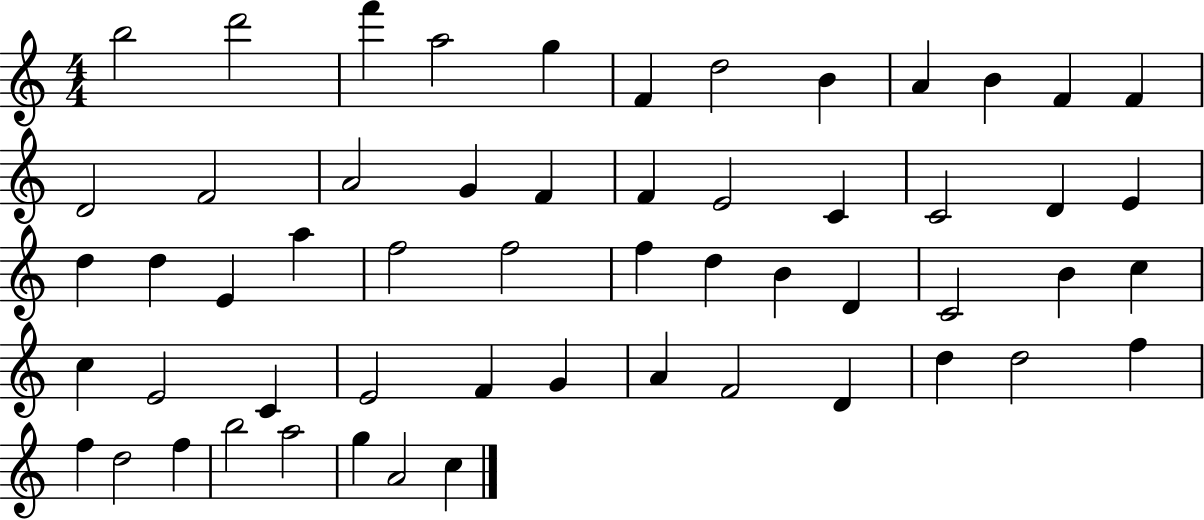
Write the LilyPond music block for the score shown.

{
  \clef treble
  \numericTimeSignature
  \time 4/4
  \key c \major
  b''2 d'''2 | f'''4 a''2 g''4 | f'4 d''2 b'4 | a'4 b'4 f'4 f'4 | \break d'2 f'2 | a'2 g'4 f'4 | f'4 e'2 c'4 | c'2 d'4 e'4 | \break d''4 d''4 e'4 a''4 | f''2 f''2 | f''4 d''4 b'4 d'4 | c'2 b'4 c''4 | \break c''4 e'2 c'4 | e'2 f'4 g'4 | a'4 f'2 d'4 | d''4 d''2 f''4 | \break f''4 d''2 f''4 | b''2 a''2 | g''4 a'2 c''4 | \bar "|."
}